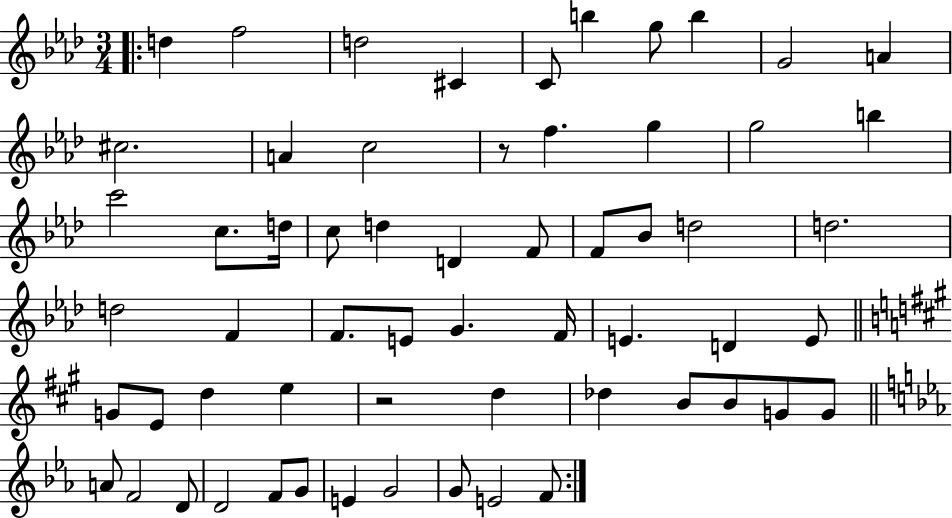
{
  \clef treble
  \numericTimeSignature
  \time 3/4
  \key aes \major
  \repeat volta 2 { \bar ".|:" d''4 f''2 | d''2 cis'4 | c'8 b''4 g''8 b''4 | g'2 a'4 | \break cis''2. | a'4 c''2 | r8 f''4. g''4 | g''2 b''4 | \break c'''2 c''8. d''16 | c''8 d''4 d'4 f'8 | f'8 bes'8 d''2 | d''2. | \break d''2 f'4 | f'8. e'8 g'4. f'16 | e'4. d'4 e'8 | \bar "||" \break \key a \major g'8 e'8 d''4 e''4 | r2 d''4 | des''4 b'8 b'8 g'8 g'8 | \bar "||" \break \key ees \major a'8 f'2 d'8 | d'2 f'8 g'8 | e'4 g'2 | g'8 e'2 f'8 | \break }
}